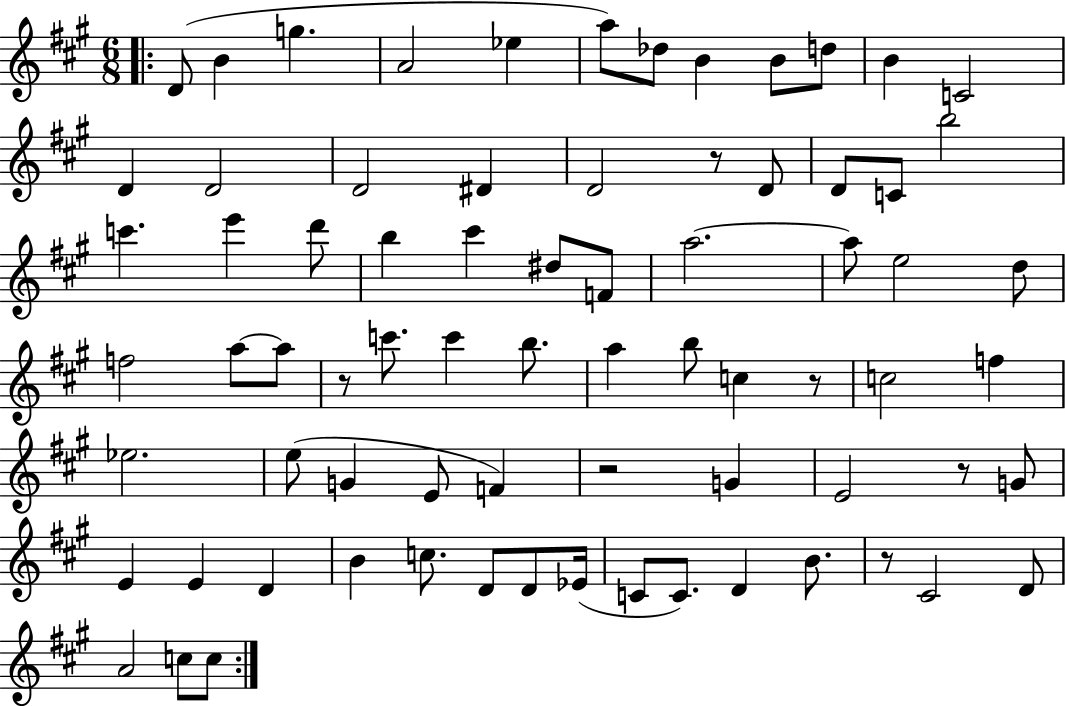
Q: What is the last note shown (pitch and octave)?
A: C5